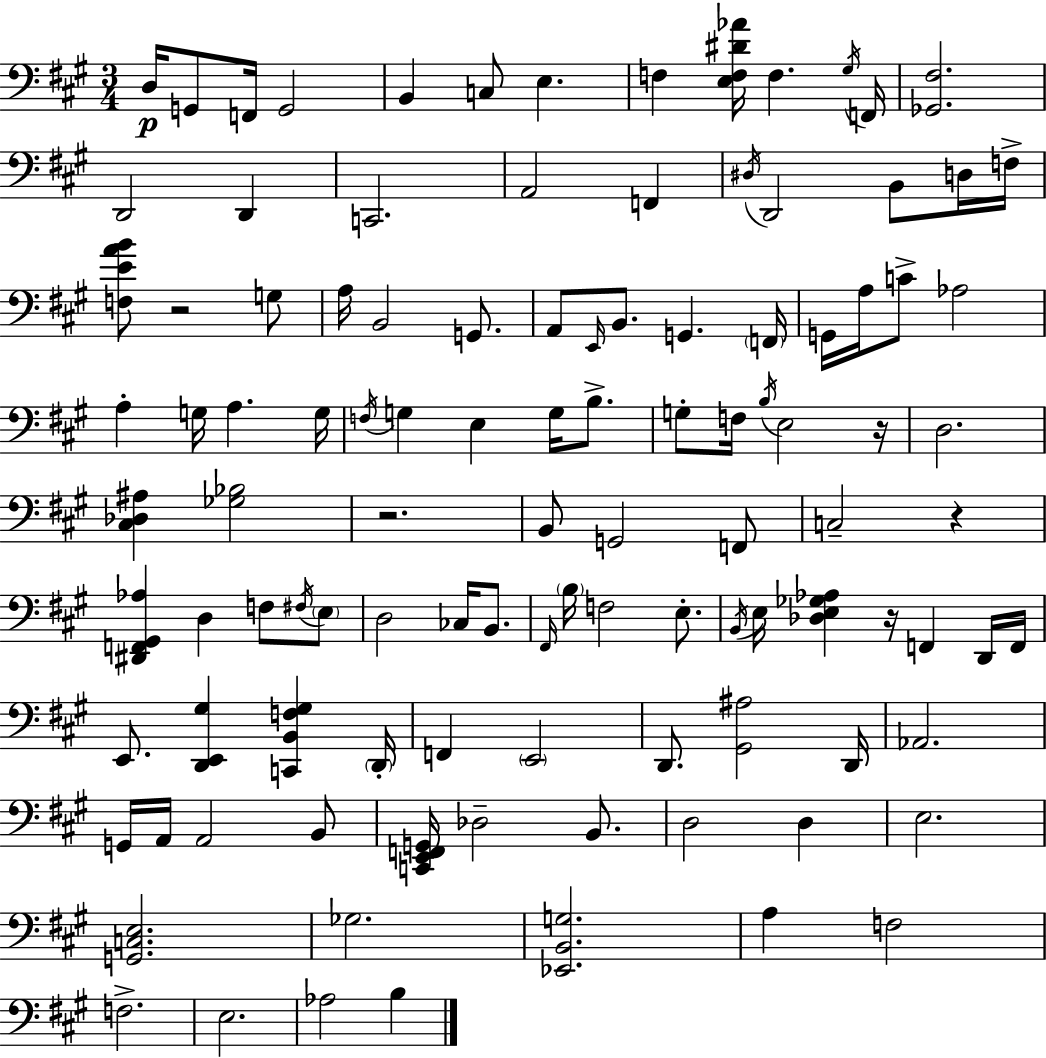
X:1
T:
M:3/4
L:1/8
K:A clef=bass
!p!D,/2 =G,, =F,,/2 =G,,4 | B,,2 =C, E,3 | =F,2 [E,=F,^D_A]/2 =F,3 {/G,/2} =F,,/2 | [_G,,F,]6 |
D,,4 D,,2 | =C,,6 | A,,4 =F,,2 | {/^D,/2} =D,,4 B,, =D,/2 !accent!=F,/2 |
[=F,EAB] z4 =G, | A,/2 B,,4 =G,,3/2 | A,, {E,,/2} B,,3/2 =G,,3 =F,,/2 | =G,,/2 A,/2 !accent!=C _A,4 |
.A,2 =G,/2 A,3 =G,/2 | {/=F,/2} =G,2 E,2 =G,/2 !accent!B,3/2 | .=G, =F,/2 {/B,/2} E,4 z/2 | D,6 |
[C,_D,^A,]2 [_G,_B,]4 | z6 | B,, =G,,4 =F,, | !tenuto!=C,4 z2 |
[^D,,=F,,G,,_A,]2 =D,2 =F, {/^F,/2} E, | D,4 _C,/2 B,,3/2 | {F,,/2} B,/2 =F,4 .E,3/2 | {/B,,/2} E,/2 [_D,E,_G,_A,]2 z/2 =F,,2 =D,,/2 =F,,/2 |
E,,3/2 [D,,E,,G,]2 [=C,,B,,=F,G,]2 .D,,/2 | =F,,2 E,,4 | D,,3/2 [G,,^A,]4 D,,/2 | _A,,6 |
=G,,/2 A,,/2 A,,4 B,, | [=C,,E,,=F,,=G,,]/2 !tenuto!_D,4 B,,3/2 | D,4 D,2 | E,6 |
[=G,,=C,E,]6 | _G,6 | [_E,,B,,=G,]6 | A,2 =F,4 |
!accent!=F,6 | E,6 | _A,4 B,2 |]